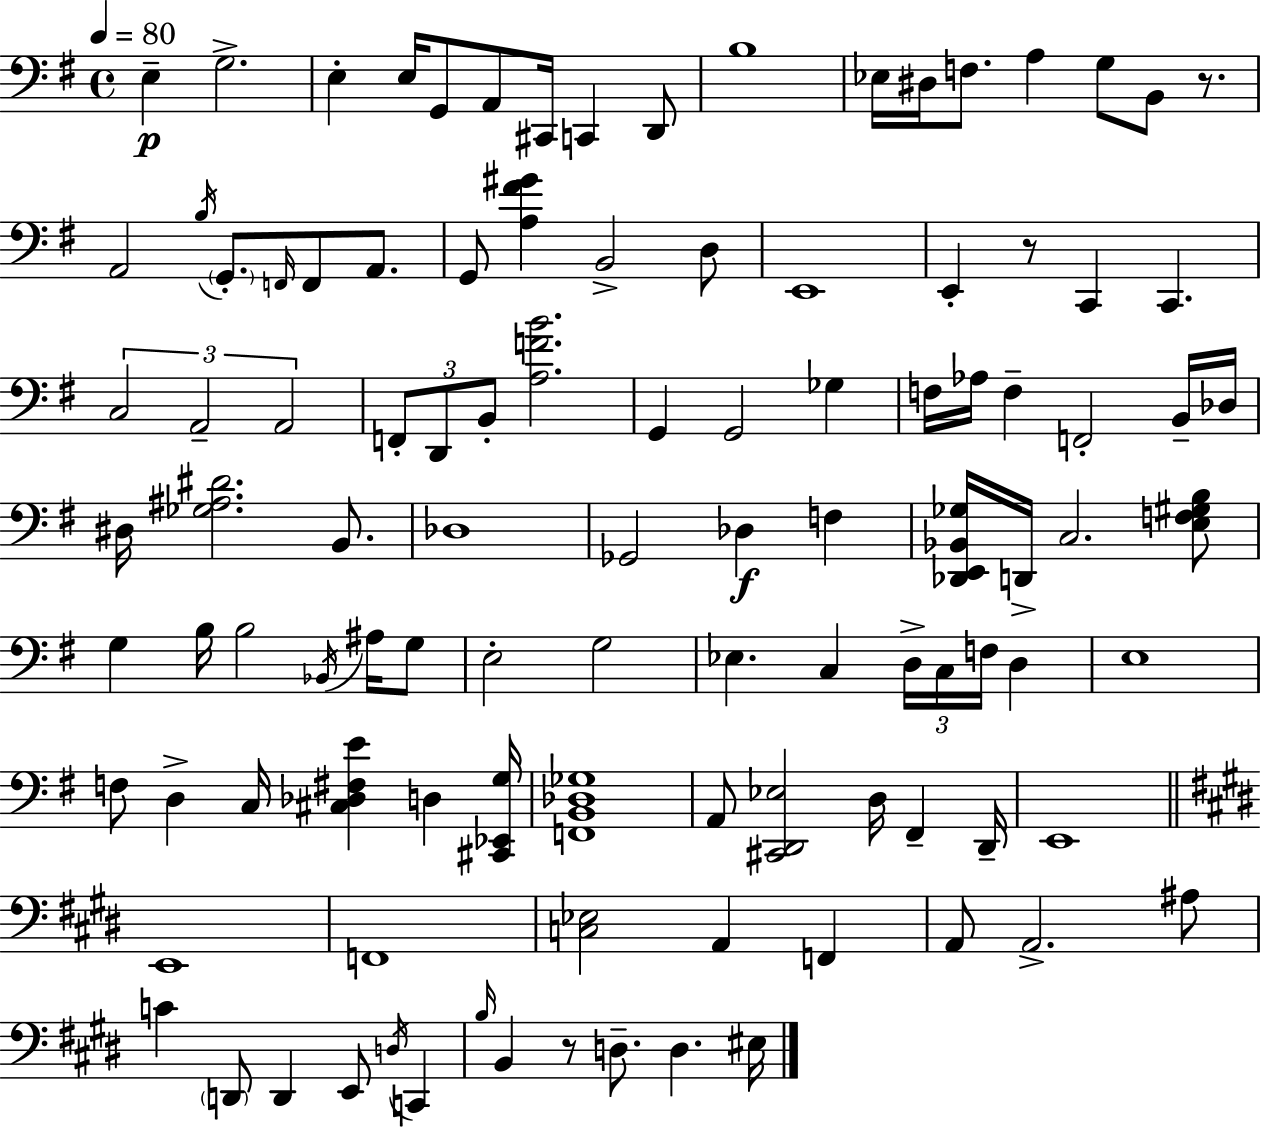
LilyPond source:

{
  \clef bass
  \time 4/4
  \defaultTimeSignature
  \key e \minor
  \tempo 4 = 80
  e4--\p g2.-> | e4-. e16 g,8 a,8 cis,16 c,4 d,8 | b1 | ees16 dis16 f8. a4 g8 b,8 r8. | \break a,2 \acciaccatura { b16 } \parenthesize g,8.-. \grace { f,16 } f,8 a,8. | g,8 <a fis' gis'>4 b,2-> d8 | e,1 | e,4-. r8 c,4 c,4. | \break \tuplet 3/2 { c2 a,2-- a,2 } | \tuplet 3/2 { f,8-. d,8 b,8-. } <a f' b'>2. | g,4 g,2 ges4 | f16 aes16 f4-- f,2-. b,16-- des16 | \break dis16 <ges ais dis'>2. b,8. | des1 | ges,2 des4\f f4 | <des, e, bes, ges>16 d,16-> c2. <e f gis b>8 | \break g4 b16 b2 \acciaccatura { bes,16 } ais16 g8 | e2-. g2 | ees4. c4 \tuplet 3/2 { d16-> c16 f16 } d4 | e1 | \break f8 d4-> c16 <cis des fis e'>4 d4 <cis, ees, g>16 | <f, b, des ges>1 | a,8 <cis, d, ees>2 d16 fis,4-- d,16-- | e,1 | \break \bar "||" \break \key e \major e,1 | f,1 | <c ees>2 a,4 f,4 | a,8 a,2.-> ais8 | \break c'4 \parenthesize d,8 d,4 e,8 \acciaccatura { d16 } c,4 | \grace { b16 } b,4 r8 d8.-- d4. eis16 | \bar "|."
}